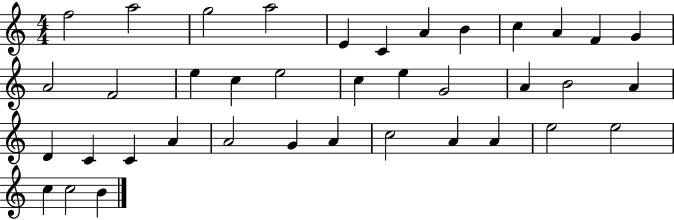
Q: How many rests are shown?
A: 0